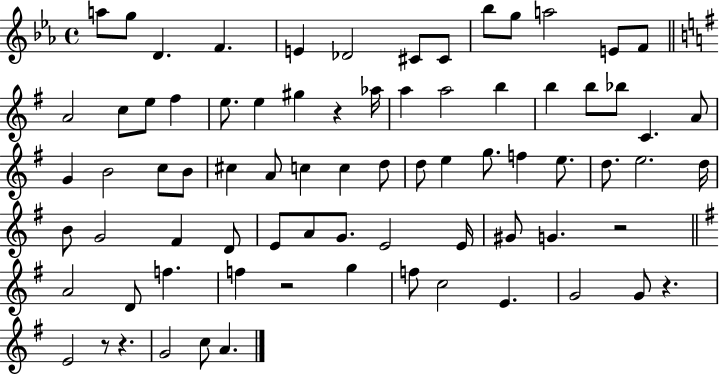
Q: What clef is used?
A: treble